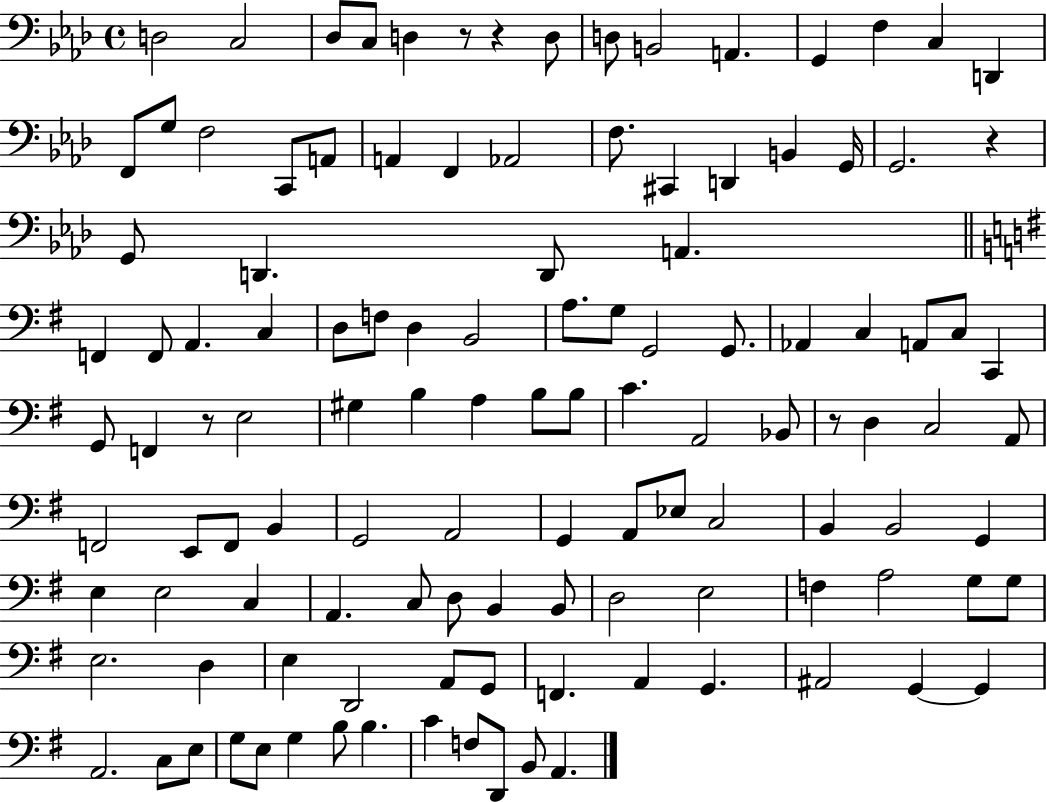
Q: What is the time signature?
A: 4/4